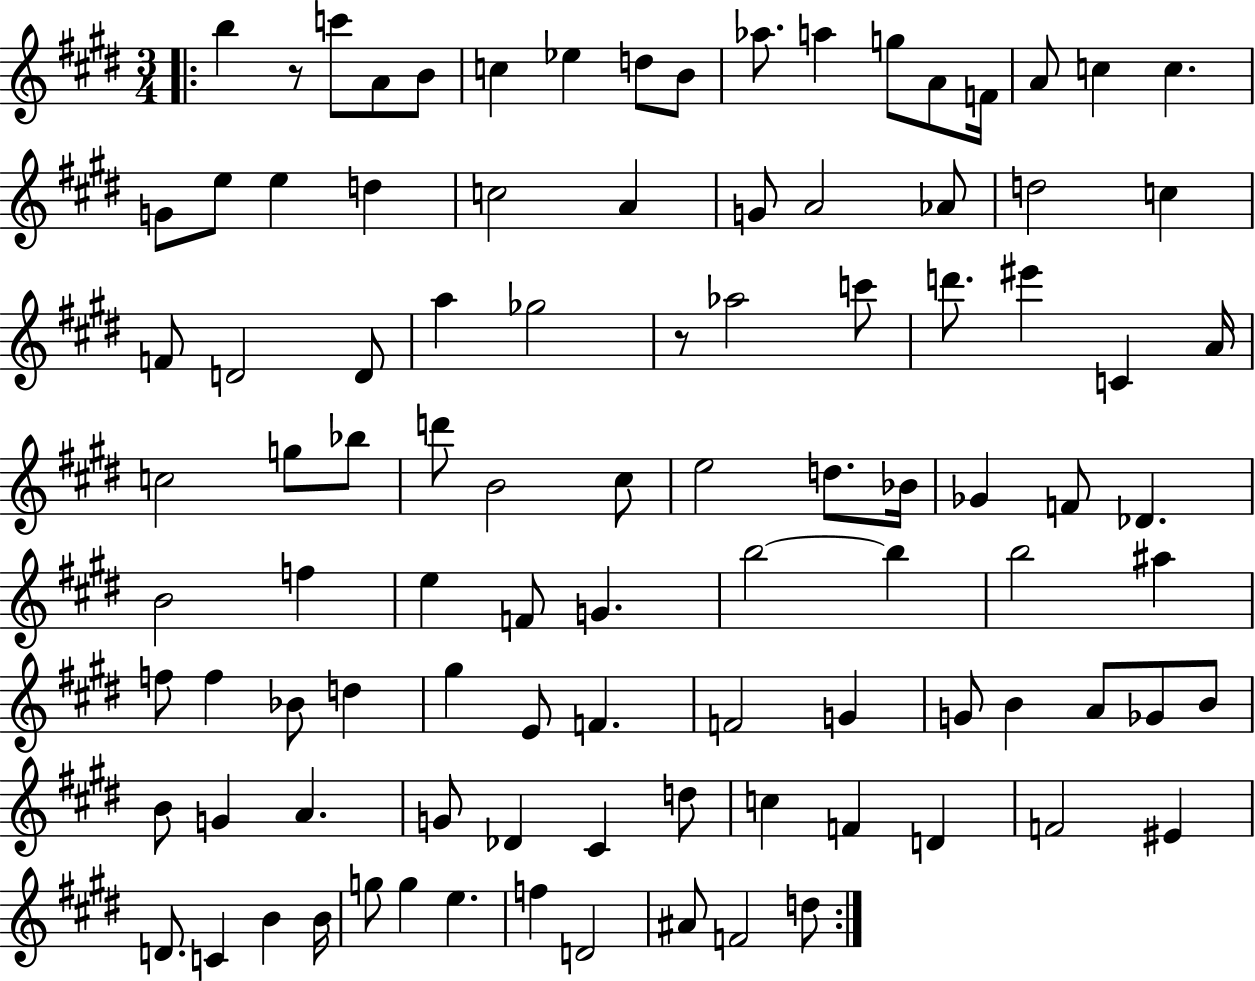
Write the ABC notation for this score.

X:1
T:
M:3/4
L:1/8
K:E
|: b2 z =c' A B | =c2 _e2 =d B | _a3/2 =a2 =g =A =F/2 | A =c2 =c3 |
=G e e2 =d2 | =c4 A2 | =G A4 _A | =d4 =c2 |
=F =D4 =D | a2 _g4 | z _a4 =c' | =d'3/2 ^e'2 =C2 A/2 |
=c4 =g _b | =d' B4 c | e4 =d3/2 _B/2 | _G2 =F _D3 |
B4 =f2 | e2 =F =G3 | b4- b2 | b4 ^a2 |
=f =f2 _B =d2 | g2 E =F3 | =F4 =G2 | =G B2 A _G B |
B =G2 A3 | =G _D2 C2 =d | =c2 =F2 =D2 | =F4 ^E2 |
=D3/2 =C2 B2 B/2 | =g =g2 e3 | =f2 =D4 | ^A =F4 =d :|